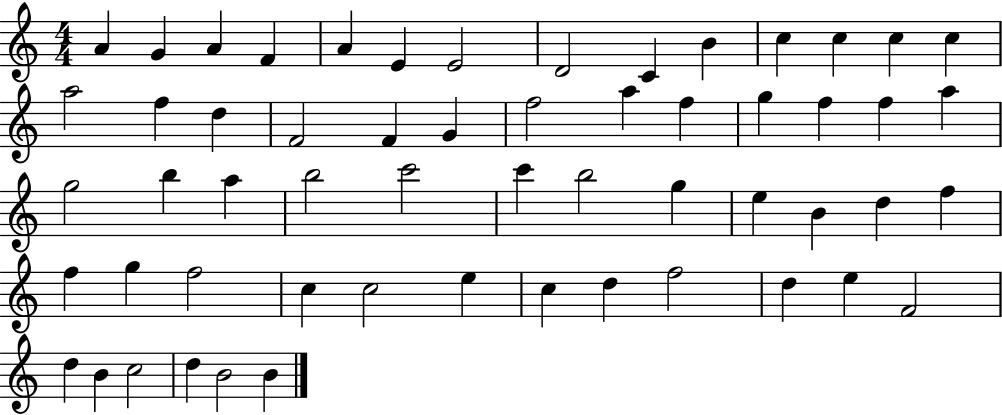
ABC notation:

X:1
T:
M:4/4
L:1/8
K:C
A2 G2 A2 F2 | A2 E2 E4 | D4 C2 B2 | c2 c2 c2 c2 |
a4 f2 d2 | F4 F2 G2 | f4 a2 f2 | g2 f2 f2 a2 |
g4 b2 a2 | b4 c'4 | c'2 b4 g2 | e2 B2 d2 f2 |
f2 g2 f4 | c2 c4 e2 | c2 d2 f4 | d2 e2 F4 |
d2 B2 c4 | d2 B4 B2 |]